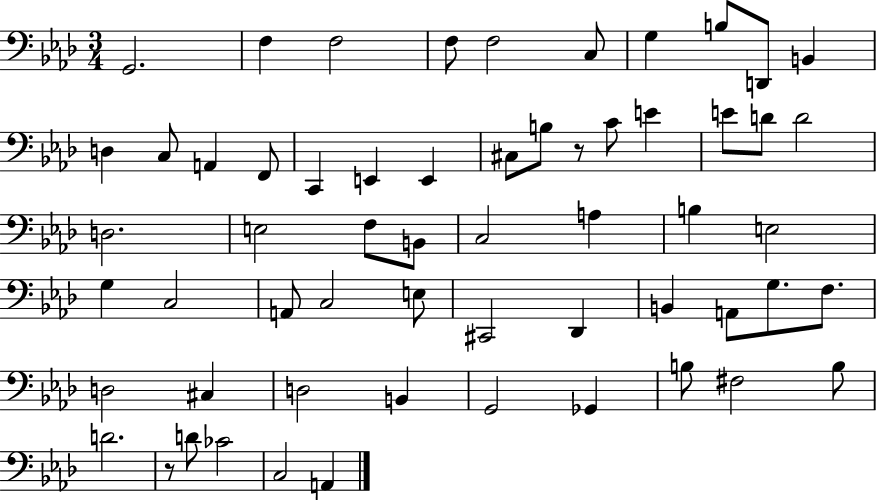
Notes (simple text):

G2/h. F3/q F3/h F3/e F3/h C3/e G3/q B3/e D2/e B2/q D3/q C3/e A2/q F2/e C2/q E2/q E2/q C#3/e B3/e R/e C4/e E4/q E4/e D4/e D4/h D3/h. E3/h F3/e B2/e C3/h A3/q B3/q E3/h G3/q C3/h A2/e C3/h E3/e C#2/h Db2/q B2/q A2/e G3/e. F3/e. D3/h C#3/q D3/h B2/q G2/h Gb2/q B3/e F#3/h B3/e D4/h. R/e D4/e Cb4/h C3/h A2/q